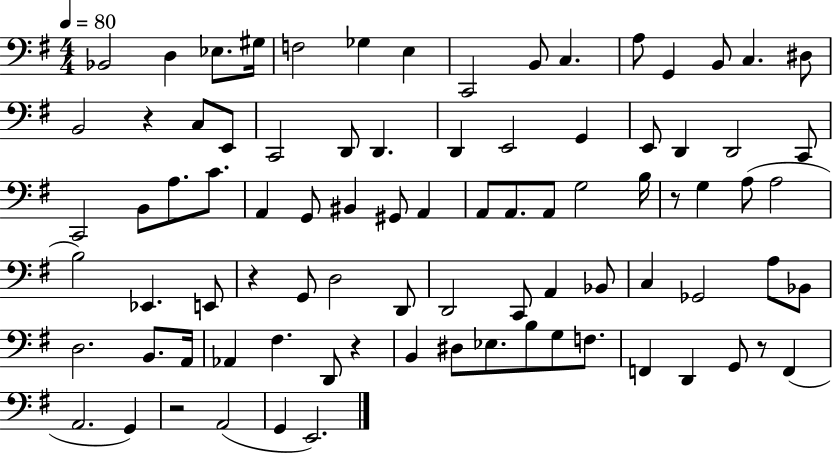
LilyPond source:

{
  \clef bass
  \numericTimeSignature
  \time 4/4
  \key g \major
  \tempo 4 = 80
  bes,2 d4 ees8. gis16 | f2 ges4 e4 | c,2 b,8 c4. | a8 g,4 b,8 c4. dis8 | \break b,2 r4 c8 e,8 | c,2 d,8 d,4. | d,4 e,2 g,4 | e,8 d,4 d,2 c,8 | \break c,2 b,8 a8. c'8. | a,4 g,8 bis,4 gis,8 a,4 | a,8 a,8. a,8 g2 b16 | r8 g4 a8( a2 | \break b2) ees,4. e,8 | r4 g,8 d2 d,8 | d,2 c,8 a,4 bes,8 | c4 ges,2 a8 bes,8 | \break d2. b,8. a,16 | aes,4 fis4. d,8 r4 | b,4 dis8 ees8. b8 g8 f8. | f,4 d,4 g,8 r8 f,4( | \break a,2. g,4) | r2 a,2( | g,4 e,2.) | \bar "|."
}